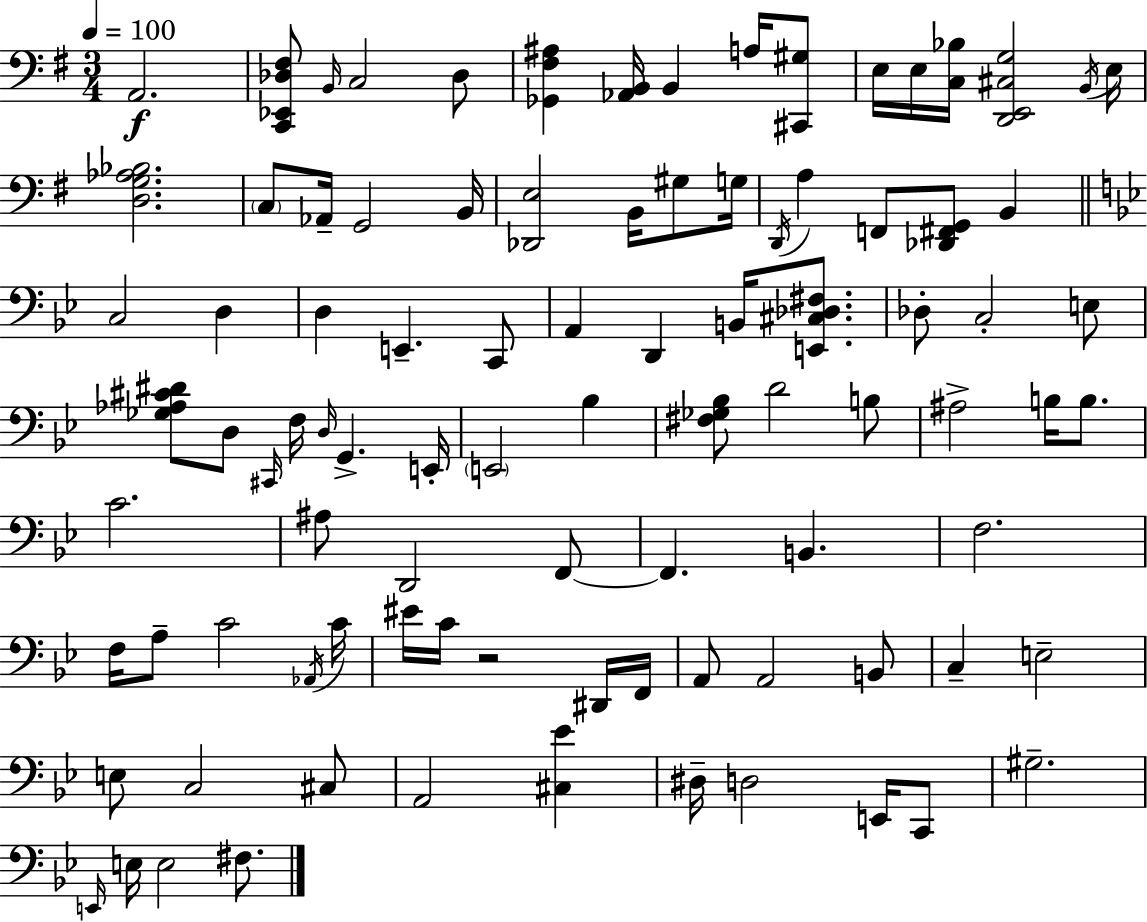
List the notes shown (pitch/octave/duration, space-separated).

A2/h. [C2,Eb2,Db3,F#3]/e {B2/s} C3/h Db3/e [Gb2,F#3,A#3]/q [Ab2,B2]/s B2/q A3/s [C#2,G#3]/e E3/s E3/s [C3,Bb3]/s [D2,E2,C#3,G3]/h {B2/s} E3/s [D3,G3,Ab3,Bb3]/h. C3/e Ab2/s G2/h B2/s [Db2,E3]/h B2/s G#3/e G3/s {D2/s} A3/q F2/e [Db2,F#2,G2]/e B2/q C3/h D3/q D3/q E2/q. C2/e A2/q D2/q B2/s [E2,C#3,Db3,F#3]/e. Db3/e C3/h E3/e [Gb3,Ab3,C#4,D#4]/e D3/e {C#2/s} F3/s {D3/s} G2/q. E2/s E2/h Bb3/q [F#3,Gb3,Bb3]/e D4/h B3/e A#3/h B3/s B3/e. C4/h. A#3/e D2/h F2/e F2/q. B2/q. F3/h. F3/s A3/e C4/h {Ab2/s} C4/s E#4/s C4/s R/h D#2/s F2/s A2/e A2/h B2/e C3/q E3/h E3/e C3/h C#3/e A2/h [C#3,Eb4]/q D#3/s D3/h E2/s C2/e G#3/h. {E2/s} E3/s E3/h F#3/e.